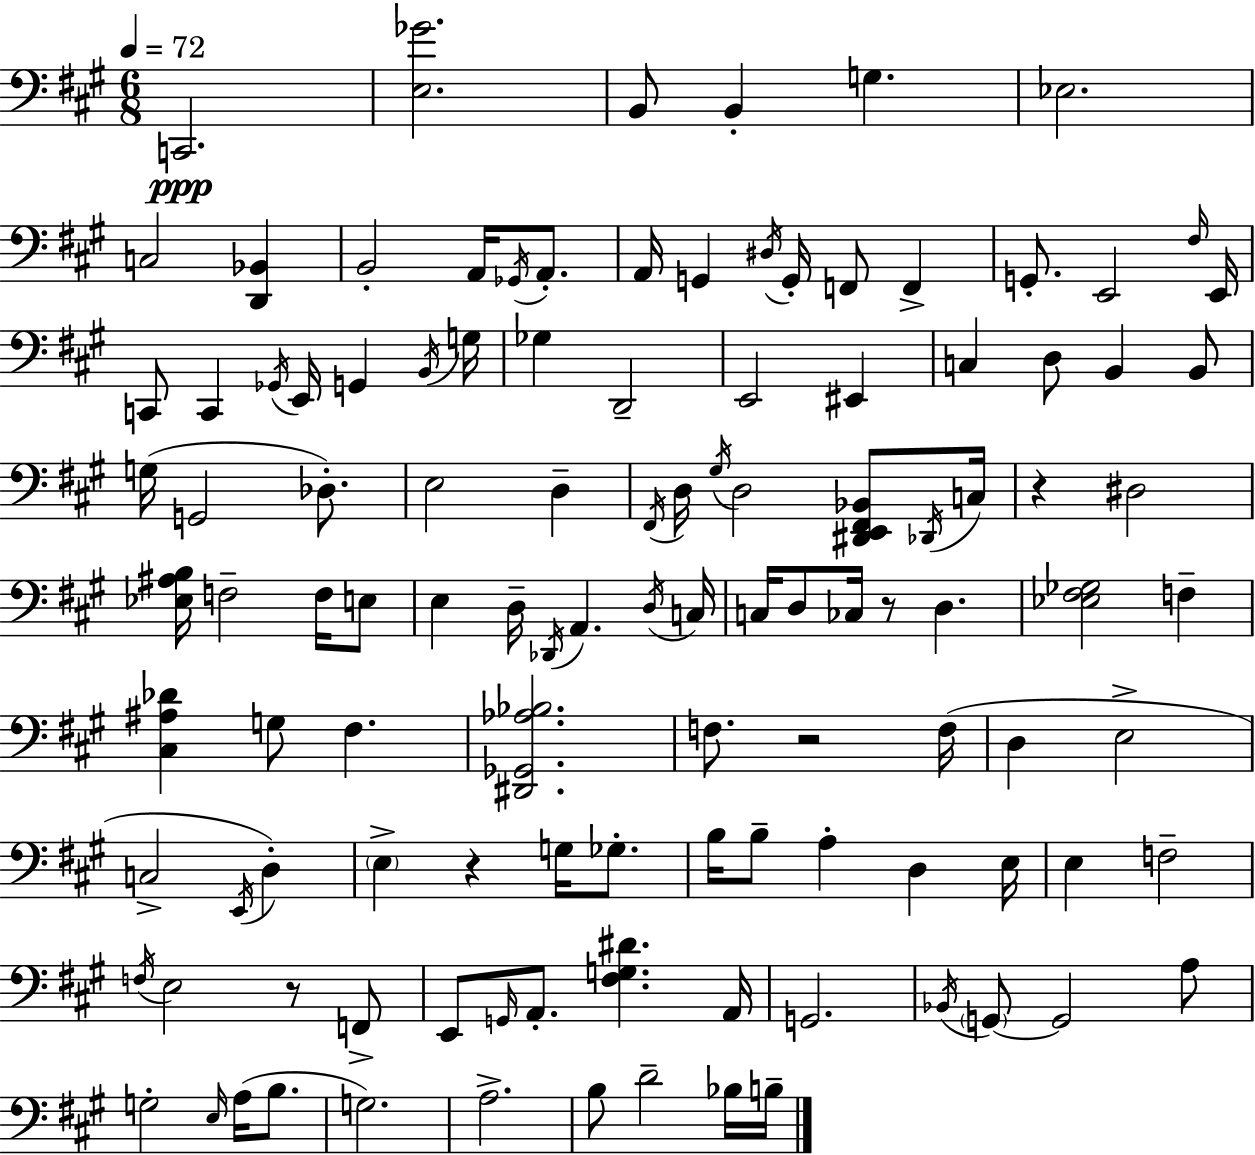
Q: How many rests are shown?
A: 5